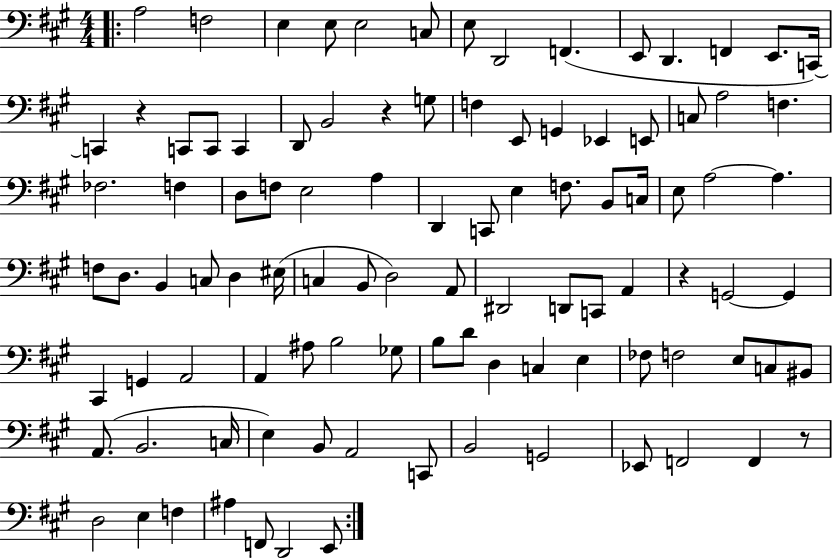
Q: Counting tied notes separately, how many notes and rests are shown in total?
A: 100